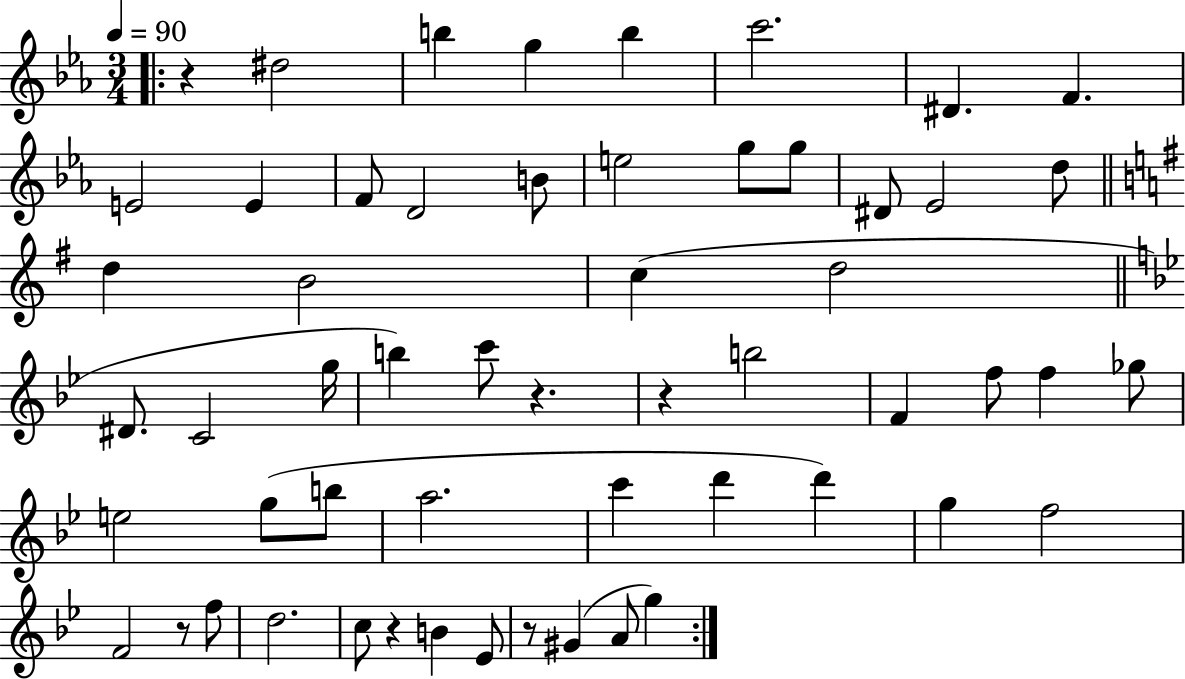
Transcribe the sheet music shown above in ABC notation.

X:1
T:
M:3/4
L:1/8
Q:1/4=90
K:Eb
|: z2 ^d4 | =b2 g2 =b2 | c'6 | ^D3 F3 |
=E4 =E2 | F D4 =B | =e4 g g | ^D E4 =d ||
K:G
d2 B4 | (c2 d4 ||
K:Gm
^D3/2 C4 g/2 | =b2) c' z3 | z2 =b4 | F2 f f2 _g |
=e4 (g =b | a6 | c'2 d'2 d'2) | g2 f4 |
F4 z f | d6 | c z2 =B2 E | z (^G2 A =g2) :|